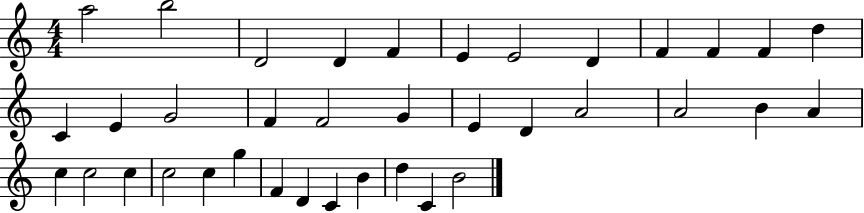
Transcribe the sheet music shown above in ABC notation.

X:1
T:
M:4/4
L:1/8
K:C
a4 b4 | D4 D2 F2 | E2 E4 D2 | F2 F2 F2 d2 |
C2 E2 G4 | F2 F4 G2 | E2 D2 A4 | A4 B2 A2 |
c2 c4 c2 | c4 c2 g2 | F2 D2 C2 B2 | d2 C2 B4 |]